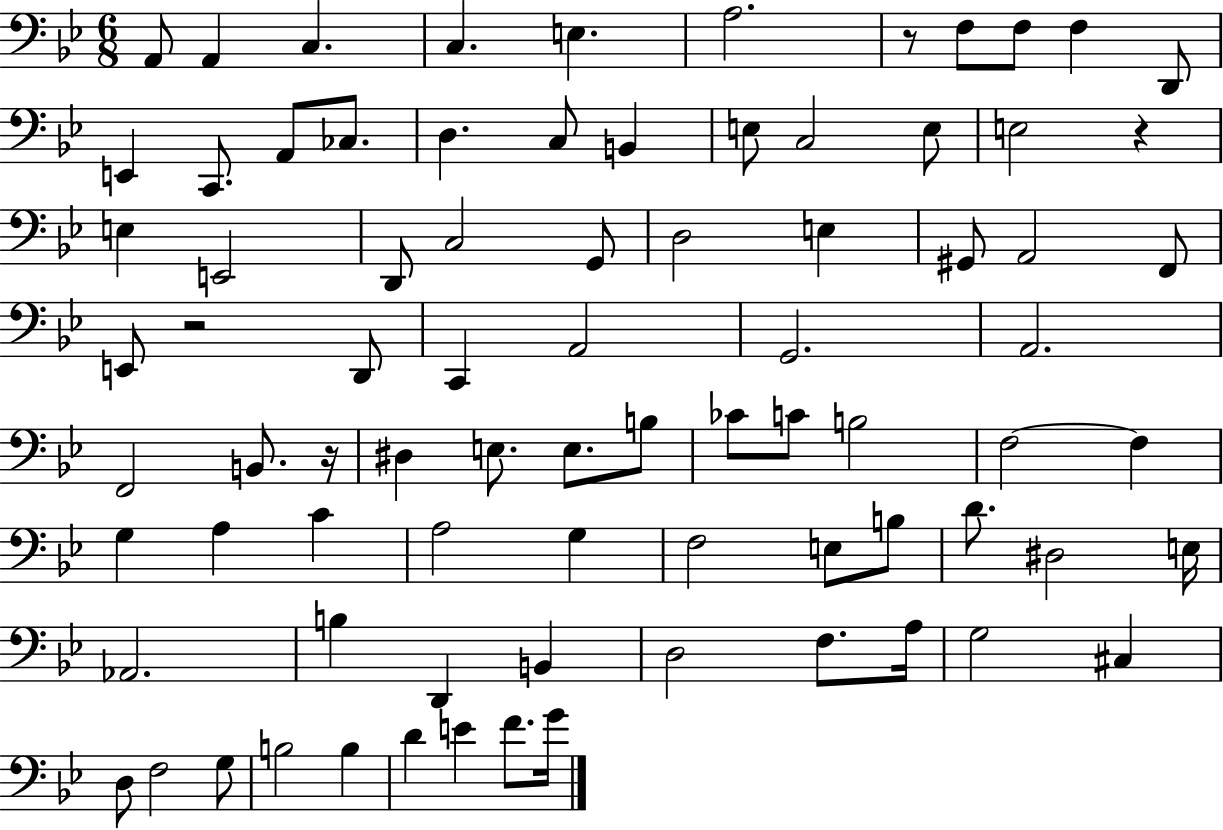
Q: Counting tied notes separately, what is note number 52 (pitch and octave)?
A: A3